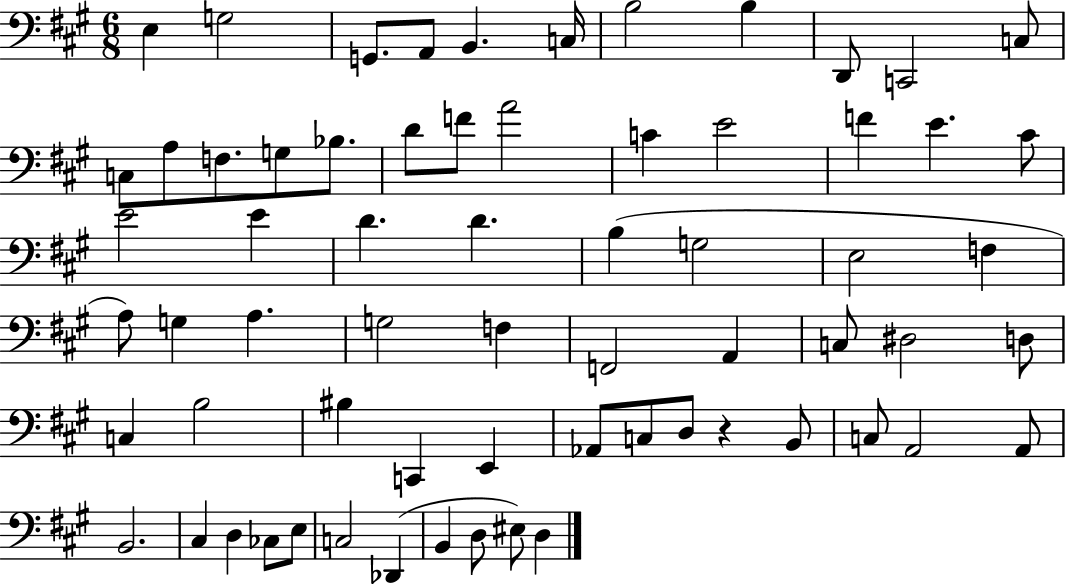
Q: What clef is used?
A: bass